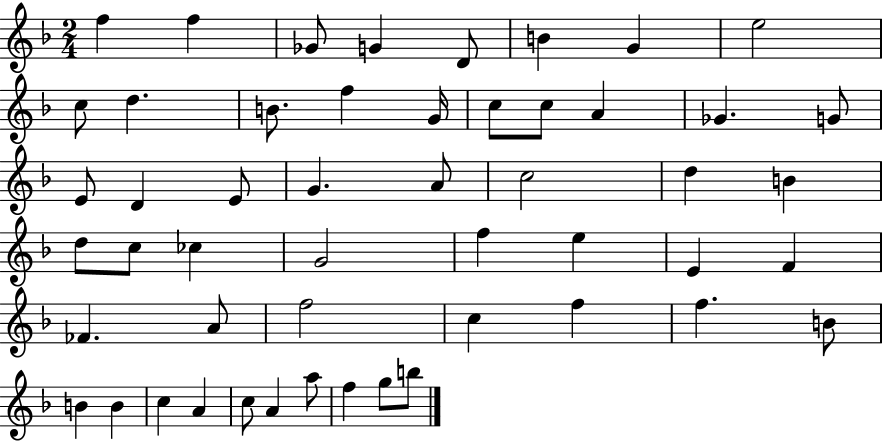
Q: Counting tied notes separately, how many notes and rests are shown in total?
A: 51